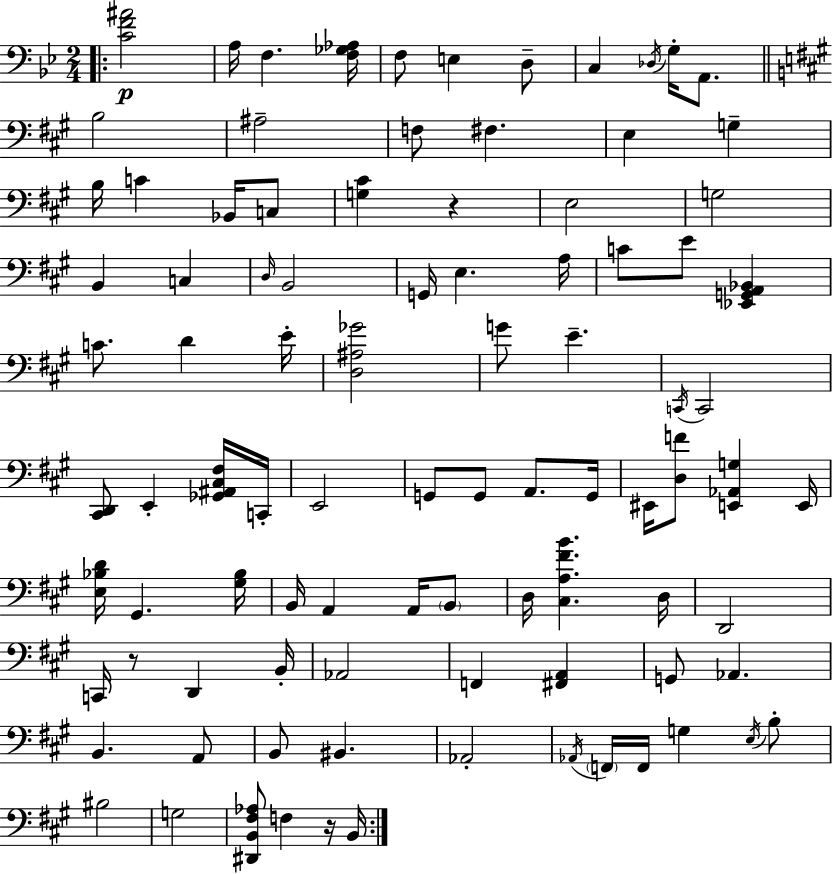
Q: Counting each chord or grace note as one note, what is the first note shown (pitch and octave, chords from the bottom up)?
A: [C4,F4,A#4]